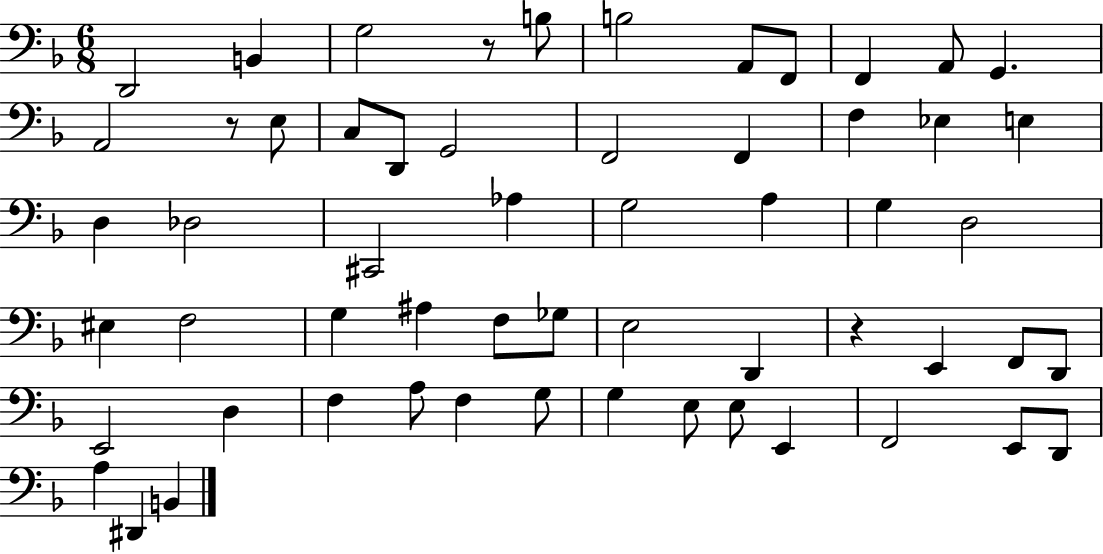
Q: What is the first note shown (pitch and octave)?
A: D2